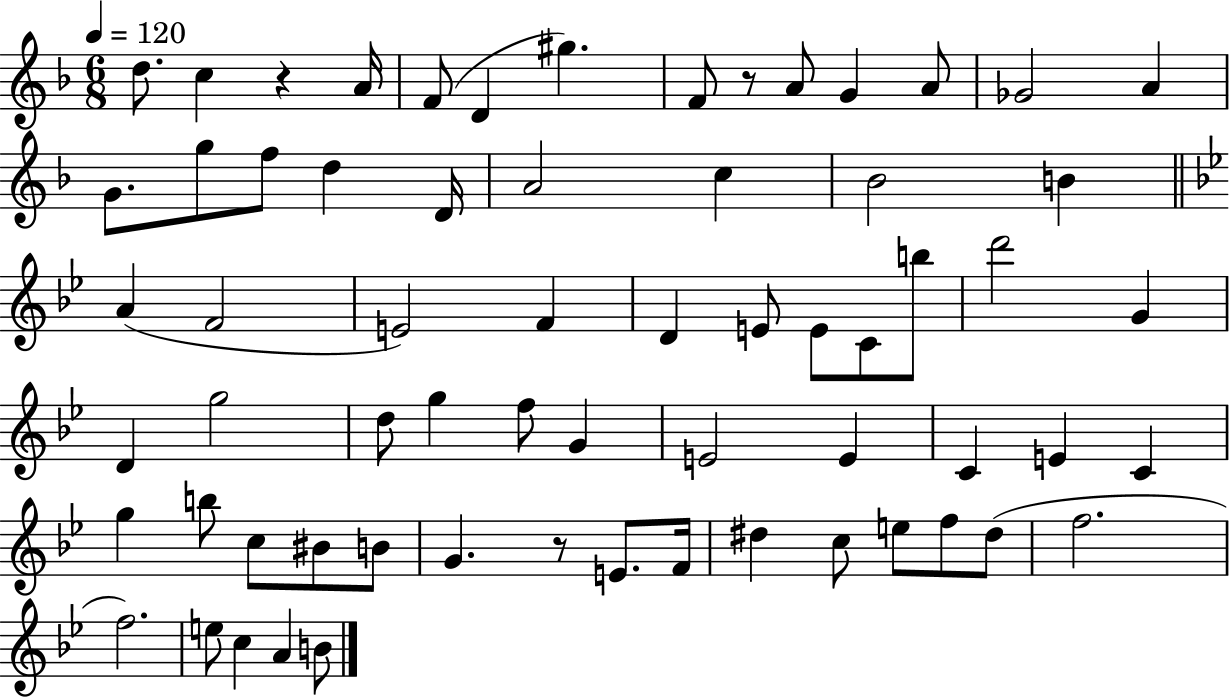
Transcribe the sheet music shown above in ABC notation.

X:1
T:
M:6/8
L:1/8
Q:1/4=120
K:F
d3/2 c2 z2 A/2 | (F D2 ^g3) | F z A G2 A | _G4 A2 |
G3/2 g f d2 D/2 | A4 c2 | B4 =B2 ||
K:Gm
(A2 F4 | =E4) F2 | D2 =E =E C =b | d'4 G2 |
D2 g4 | d g2 f G2 | =E4 =E2 | C2 =E2 C2 |
g2 =b c ^B =B | G3 z =E3/2 F/2 | ^d2 c =e f (^d | f6 |
f6) | =e c2 A2 =B |]